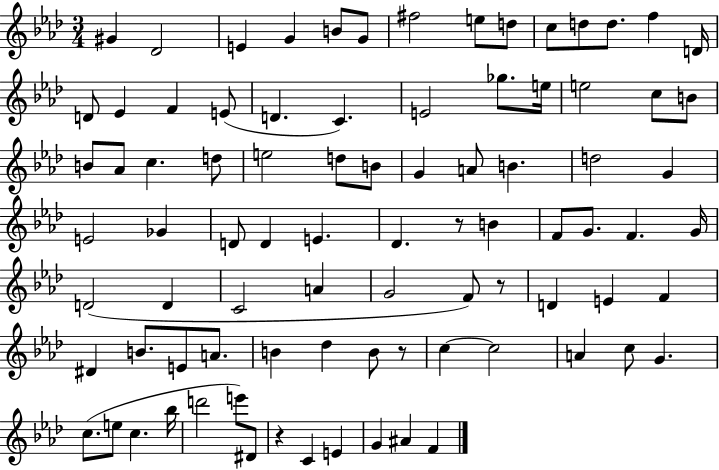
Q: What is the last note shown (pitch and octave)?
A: F4